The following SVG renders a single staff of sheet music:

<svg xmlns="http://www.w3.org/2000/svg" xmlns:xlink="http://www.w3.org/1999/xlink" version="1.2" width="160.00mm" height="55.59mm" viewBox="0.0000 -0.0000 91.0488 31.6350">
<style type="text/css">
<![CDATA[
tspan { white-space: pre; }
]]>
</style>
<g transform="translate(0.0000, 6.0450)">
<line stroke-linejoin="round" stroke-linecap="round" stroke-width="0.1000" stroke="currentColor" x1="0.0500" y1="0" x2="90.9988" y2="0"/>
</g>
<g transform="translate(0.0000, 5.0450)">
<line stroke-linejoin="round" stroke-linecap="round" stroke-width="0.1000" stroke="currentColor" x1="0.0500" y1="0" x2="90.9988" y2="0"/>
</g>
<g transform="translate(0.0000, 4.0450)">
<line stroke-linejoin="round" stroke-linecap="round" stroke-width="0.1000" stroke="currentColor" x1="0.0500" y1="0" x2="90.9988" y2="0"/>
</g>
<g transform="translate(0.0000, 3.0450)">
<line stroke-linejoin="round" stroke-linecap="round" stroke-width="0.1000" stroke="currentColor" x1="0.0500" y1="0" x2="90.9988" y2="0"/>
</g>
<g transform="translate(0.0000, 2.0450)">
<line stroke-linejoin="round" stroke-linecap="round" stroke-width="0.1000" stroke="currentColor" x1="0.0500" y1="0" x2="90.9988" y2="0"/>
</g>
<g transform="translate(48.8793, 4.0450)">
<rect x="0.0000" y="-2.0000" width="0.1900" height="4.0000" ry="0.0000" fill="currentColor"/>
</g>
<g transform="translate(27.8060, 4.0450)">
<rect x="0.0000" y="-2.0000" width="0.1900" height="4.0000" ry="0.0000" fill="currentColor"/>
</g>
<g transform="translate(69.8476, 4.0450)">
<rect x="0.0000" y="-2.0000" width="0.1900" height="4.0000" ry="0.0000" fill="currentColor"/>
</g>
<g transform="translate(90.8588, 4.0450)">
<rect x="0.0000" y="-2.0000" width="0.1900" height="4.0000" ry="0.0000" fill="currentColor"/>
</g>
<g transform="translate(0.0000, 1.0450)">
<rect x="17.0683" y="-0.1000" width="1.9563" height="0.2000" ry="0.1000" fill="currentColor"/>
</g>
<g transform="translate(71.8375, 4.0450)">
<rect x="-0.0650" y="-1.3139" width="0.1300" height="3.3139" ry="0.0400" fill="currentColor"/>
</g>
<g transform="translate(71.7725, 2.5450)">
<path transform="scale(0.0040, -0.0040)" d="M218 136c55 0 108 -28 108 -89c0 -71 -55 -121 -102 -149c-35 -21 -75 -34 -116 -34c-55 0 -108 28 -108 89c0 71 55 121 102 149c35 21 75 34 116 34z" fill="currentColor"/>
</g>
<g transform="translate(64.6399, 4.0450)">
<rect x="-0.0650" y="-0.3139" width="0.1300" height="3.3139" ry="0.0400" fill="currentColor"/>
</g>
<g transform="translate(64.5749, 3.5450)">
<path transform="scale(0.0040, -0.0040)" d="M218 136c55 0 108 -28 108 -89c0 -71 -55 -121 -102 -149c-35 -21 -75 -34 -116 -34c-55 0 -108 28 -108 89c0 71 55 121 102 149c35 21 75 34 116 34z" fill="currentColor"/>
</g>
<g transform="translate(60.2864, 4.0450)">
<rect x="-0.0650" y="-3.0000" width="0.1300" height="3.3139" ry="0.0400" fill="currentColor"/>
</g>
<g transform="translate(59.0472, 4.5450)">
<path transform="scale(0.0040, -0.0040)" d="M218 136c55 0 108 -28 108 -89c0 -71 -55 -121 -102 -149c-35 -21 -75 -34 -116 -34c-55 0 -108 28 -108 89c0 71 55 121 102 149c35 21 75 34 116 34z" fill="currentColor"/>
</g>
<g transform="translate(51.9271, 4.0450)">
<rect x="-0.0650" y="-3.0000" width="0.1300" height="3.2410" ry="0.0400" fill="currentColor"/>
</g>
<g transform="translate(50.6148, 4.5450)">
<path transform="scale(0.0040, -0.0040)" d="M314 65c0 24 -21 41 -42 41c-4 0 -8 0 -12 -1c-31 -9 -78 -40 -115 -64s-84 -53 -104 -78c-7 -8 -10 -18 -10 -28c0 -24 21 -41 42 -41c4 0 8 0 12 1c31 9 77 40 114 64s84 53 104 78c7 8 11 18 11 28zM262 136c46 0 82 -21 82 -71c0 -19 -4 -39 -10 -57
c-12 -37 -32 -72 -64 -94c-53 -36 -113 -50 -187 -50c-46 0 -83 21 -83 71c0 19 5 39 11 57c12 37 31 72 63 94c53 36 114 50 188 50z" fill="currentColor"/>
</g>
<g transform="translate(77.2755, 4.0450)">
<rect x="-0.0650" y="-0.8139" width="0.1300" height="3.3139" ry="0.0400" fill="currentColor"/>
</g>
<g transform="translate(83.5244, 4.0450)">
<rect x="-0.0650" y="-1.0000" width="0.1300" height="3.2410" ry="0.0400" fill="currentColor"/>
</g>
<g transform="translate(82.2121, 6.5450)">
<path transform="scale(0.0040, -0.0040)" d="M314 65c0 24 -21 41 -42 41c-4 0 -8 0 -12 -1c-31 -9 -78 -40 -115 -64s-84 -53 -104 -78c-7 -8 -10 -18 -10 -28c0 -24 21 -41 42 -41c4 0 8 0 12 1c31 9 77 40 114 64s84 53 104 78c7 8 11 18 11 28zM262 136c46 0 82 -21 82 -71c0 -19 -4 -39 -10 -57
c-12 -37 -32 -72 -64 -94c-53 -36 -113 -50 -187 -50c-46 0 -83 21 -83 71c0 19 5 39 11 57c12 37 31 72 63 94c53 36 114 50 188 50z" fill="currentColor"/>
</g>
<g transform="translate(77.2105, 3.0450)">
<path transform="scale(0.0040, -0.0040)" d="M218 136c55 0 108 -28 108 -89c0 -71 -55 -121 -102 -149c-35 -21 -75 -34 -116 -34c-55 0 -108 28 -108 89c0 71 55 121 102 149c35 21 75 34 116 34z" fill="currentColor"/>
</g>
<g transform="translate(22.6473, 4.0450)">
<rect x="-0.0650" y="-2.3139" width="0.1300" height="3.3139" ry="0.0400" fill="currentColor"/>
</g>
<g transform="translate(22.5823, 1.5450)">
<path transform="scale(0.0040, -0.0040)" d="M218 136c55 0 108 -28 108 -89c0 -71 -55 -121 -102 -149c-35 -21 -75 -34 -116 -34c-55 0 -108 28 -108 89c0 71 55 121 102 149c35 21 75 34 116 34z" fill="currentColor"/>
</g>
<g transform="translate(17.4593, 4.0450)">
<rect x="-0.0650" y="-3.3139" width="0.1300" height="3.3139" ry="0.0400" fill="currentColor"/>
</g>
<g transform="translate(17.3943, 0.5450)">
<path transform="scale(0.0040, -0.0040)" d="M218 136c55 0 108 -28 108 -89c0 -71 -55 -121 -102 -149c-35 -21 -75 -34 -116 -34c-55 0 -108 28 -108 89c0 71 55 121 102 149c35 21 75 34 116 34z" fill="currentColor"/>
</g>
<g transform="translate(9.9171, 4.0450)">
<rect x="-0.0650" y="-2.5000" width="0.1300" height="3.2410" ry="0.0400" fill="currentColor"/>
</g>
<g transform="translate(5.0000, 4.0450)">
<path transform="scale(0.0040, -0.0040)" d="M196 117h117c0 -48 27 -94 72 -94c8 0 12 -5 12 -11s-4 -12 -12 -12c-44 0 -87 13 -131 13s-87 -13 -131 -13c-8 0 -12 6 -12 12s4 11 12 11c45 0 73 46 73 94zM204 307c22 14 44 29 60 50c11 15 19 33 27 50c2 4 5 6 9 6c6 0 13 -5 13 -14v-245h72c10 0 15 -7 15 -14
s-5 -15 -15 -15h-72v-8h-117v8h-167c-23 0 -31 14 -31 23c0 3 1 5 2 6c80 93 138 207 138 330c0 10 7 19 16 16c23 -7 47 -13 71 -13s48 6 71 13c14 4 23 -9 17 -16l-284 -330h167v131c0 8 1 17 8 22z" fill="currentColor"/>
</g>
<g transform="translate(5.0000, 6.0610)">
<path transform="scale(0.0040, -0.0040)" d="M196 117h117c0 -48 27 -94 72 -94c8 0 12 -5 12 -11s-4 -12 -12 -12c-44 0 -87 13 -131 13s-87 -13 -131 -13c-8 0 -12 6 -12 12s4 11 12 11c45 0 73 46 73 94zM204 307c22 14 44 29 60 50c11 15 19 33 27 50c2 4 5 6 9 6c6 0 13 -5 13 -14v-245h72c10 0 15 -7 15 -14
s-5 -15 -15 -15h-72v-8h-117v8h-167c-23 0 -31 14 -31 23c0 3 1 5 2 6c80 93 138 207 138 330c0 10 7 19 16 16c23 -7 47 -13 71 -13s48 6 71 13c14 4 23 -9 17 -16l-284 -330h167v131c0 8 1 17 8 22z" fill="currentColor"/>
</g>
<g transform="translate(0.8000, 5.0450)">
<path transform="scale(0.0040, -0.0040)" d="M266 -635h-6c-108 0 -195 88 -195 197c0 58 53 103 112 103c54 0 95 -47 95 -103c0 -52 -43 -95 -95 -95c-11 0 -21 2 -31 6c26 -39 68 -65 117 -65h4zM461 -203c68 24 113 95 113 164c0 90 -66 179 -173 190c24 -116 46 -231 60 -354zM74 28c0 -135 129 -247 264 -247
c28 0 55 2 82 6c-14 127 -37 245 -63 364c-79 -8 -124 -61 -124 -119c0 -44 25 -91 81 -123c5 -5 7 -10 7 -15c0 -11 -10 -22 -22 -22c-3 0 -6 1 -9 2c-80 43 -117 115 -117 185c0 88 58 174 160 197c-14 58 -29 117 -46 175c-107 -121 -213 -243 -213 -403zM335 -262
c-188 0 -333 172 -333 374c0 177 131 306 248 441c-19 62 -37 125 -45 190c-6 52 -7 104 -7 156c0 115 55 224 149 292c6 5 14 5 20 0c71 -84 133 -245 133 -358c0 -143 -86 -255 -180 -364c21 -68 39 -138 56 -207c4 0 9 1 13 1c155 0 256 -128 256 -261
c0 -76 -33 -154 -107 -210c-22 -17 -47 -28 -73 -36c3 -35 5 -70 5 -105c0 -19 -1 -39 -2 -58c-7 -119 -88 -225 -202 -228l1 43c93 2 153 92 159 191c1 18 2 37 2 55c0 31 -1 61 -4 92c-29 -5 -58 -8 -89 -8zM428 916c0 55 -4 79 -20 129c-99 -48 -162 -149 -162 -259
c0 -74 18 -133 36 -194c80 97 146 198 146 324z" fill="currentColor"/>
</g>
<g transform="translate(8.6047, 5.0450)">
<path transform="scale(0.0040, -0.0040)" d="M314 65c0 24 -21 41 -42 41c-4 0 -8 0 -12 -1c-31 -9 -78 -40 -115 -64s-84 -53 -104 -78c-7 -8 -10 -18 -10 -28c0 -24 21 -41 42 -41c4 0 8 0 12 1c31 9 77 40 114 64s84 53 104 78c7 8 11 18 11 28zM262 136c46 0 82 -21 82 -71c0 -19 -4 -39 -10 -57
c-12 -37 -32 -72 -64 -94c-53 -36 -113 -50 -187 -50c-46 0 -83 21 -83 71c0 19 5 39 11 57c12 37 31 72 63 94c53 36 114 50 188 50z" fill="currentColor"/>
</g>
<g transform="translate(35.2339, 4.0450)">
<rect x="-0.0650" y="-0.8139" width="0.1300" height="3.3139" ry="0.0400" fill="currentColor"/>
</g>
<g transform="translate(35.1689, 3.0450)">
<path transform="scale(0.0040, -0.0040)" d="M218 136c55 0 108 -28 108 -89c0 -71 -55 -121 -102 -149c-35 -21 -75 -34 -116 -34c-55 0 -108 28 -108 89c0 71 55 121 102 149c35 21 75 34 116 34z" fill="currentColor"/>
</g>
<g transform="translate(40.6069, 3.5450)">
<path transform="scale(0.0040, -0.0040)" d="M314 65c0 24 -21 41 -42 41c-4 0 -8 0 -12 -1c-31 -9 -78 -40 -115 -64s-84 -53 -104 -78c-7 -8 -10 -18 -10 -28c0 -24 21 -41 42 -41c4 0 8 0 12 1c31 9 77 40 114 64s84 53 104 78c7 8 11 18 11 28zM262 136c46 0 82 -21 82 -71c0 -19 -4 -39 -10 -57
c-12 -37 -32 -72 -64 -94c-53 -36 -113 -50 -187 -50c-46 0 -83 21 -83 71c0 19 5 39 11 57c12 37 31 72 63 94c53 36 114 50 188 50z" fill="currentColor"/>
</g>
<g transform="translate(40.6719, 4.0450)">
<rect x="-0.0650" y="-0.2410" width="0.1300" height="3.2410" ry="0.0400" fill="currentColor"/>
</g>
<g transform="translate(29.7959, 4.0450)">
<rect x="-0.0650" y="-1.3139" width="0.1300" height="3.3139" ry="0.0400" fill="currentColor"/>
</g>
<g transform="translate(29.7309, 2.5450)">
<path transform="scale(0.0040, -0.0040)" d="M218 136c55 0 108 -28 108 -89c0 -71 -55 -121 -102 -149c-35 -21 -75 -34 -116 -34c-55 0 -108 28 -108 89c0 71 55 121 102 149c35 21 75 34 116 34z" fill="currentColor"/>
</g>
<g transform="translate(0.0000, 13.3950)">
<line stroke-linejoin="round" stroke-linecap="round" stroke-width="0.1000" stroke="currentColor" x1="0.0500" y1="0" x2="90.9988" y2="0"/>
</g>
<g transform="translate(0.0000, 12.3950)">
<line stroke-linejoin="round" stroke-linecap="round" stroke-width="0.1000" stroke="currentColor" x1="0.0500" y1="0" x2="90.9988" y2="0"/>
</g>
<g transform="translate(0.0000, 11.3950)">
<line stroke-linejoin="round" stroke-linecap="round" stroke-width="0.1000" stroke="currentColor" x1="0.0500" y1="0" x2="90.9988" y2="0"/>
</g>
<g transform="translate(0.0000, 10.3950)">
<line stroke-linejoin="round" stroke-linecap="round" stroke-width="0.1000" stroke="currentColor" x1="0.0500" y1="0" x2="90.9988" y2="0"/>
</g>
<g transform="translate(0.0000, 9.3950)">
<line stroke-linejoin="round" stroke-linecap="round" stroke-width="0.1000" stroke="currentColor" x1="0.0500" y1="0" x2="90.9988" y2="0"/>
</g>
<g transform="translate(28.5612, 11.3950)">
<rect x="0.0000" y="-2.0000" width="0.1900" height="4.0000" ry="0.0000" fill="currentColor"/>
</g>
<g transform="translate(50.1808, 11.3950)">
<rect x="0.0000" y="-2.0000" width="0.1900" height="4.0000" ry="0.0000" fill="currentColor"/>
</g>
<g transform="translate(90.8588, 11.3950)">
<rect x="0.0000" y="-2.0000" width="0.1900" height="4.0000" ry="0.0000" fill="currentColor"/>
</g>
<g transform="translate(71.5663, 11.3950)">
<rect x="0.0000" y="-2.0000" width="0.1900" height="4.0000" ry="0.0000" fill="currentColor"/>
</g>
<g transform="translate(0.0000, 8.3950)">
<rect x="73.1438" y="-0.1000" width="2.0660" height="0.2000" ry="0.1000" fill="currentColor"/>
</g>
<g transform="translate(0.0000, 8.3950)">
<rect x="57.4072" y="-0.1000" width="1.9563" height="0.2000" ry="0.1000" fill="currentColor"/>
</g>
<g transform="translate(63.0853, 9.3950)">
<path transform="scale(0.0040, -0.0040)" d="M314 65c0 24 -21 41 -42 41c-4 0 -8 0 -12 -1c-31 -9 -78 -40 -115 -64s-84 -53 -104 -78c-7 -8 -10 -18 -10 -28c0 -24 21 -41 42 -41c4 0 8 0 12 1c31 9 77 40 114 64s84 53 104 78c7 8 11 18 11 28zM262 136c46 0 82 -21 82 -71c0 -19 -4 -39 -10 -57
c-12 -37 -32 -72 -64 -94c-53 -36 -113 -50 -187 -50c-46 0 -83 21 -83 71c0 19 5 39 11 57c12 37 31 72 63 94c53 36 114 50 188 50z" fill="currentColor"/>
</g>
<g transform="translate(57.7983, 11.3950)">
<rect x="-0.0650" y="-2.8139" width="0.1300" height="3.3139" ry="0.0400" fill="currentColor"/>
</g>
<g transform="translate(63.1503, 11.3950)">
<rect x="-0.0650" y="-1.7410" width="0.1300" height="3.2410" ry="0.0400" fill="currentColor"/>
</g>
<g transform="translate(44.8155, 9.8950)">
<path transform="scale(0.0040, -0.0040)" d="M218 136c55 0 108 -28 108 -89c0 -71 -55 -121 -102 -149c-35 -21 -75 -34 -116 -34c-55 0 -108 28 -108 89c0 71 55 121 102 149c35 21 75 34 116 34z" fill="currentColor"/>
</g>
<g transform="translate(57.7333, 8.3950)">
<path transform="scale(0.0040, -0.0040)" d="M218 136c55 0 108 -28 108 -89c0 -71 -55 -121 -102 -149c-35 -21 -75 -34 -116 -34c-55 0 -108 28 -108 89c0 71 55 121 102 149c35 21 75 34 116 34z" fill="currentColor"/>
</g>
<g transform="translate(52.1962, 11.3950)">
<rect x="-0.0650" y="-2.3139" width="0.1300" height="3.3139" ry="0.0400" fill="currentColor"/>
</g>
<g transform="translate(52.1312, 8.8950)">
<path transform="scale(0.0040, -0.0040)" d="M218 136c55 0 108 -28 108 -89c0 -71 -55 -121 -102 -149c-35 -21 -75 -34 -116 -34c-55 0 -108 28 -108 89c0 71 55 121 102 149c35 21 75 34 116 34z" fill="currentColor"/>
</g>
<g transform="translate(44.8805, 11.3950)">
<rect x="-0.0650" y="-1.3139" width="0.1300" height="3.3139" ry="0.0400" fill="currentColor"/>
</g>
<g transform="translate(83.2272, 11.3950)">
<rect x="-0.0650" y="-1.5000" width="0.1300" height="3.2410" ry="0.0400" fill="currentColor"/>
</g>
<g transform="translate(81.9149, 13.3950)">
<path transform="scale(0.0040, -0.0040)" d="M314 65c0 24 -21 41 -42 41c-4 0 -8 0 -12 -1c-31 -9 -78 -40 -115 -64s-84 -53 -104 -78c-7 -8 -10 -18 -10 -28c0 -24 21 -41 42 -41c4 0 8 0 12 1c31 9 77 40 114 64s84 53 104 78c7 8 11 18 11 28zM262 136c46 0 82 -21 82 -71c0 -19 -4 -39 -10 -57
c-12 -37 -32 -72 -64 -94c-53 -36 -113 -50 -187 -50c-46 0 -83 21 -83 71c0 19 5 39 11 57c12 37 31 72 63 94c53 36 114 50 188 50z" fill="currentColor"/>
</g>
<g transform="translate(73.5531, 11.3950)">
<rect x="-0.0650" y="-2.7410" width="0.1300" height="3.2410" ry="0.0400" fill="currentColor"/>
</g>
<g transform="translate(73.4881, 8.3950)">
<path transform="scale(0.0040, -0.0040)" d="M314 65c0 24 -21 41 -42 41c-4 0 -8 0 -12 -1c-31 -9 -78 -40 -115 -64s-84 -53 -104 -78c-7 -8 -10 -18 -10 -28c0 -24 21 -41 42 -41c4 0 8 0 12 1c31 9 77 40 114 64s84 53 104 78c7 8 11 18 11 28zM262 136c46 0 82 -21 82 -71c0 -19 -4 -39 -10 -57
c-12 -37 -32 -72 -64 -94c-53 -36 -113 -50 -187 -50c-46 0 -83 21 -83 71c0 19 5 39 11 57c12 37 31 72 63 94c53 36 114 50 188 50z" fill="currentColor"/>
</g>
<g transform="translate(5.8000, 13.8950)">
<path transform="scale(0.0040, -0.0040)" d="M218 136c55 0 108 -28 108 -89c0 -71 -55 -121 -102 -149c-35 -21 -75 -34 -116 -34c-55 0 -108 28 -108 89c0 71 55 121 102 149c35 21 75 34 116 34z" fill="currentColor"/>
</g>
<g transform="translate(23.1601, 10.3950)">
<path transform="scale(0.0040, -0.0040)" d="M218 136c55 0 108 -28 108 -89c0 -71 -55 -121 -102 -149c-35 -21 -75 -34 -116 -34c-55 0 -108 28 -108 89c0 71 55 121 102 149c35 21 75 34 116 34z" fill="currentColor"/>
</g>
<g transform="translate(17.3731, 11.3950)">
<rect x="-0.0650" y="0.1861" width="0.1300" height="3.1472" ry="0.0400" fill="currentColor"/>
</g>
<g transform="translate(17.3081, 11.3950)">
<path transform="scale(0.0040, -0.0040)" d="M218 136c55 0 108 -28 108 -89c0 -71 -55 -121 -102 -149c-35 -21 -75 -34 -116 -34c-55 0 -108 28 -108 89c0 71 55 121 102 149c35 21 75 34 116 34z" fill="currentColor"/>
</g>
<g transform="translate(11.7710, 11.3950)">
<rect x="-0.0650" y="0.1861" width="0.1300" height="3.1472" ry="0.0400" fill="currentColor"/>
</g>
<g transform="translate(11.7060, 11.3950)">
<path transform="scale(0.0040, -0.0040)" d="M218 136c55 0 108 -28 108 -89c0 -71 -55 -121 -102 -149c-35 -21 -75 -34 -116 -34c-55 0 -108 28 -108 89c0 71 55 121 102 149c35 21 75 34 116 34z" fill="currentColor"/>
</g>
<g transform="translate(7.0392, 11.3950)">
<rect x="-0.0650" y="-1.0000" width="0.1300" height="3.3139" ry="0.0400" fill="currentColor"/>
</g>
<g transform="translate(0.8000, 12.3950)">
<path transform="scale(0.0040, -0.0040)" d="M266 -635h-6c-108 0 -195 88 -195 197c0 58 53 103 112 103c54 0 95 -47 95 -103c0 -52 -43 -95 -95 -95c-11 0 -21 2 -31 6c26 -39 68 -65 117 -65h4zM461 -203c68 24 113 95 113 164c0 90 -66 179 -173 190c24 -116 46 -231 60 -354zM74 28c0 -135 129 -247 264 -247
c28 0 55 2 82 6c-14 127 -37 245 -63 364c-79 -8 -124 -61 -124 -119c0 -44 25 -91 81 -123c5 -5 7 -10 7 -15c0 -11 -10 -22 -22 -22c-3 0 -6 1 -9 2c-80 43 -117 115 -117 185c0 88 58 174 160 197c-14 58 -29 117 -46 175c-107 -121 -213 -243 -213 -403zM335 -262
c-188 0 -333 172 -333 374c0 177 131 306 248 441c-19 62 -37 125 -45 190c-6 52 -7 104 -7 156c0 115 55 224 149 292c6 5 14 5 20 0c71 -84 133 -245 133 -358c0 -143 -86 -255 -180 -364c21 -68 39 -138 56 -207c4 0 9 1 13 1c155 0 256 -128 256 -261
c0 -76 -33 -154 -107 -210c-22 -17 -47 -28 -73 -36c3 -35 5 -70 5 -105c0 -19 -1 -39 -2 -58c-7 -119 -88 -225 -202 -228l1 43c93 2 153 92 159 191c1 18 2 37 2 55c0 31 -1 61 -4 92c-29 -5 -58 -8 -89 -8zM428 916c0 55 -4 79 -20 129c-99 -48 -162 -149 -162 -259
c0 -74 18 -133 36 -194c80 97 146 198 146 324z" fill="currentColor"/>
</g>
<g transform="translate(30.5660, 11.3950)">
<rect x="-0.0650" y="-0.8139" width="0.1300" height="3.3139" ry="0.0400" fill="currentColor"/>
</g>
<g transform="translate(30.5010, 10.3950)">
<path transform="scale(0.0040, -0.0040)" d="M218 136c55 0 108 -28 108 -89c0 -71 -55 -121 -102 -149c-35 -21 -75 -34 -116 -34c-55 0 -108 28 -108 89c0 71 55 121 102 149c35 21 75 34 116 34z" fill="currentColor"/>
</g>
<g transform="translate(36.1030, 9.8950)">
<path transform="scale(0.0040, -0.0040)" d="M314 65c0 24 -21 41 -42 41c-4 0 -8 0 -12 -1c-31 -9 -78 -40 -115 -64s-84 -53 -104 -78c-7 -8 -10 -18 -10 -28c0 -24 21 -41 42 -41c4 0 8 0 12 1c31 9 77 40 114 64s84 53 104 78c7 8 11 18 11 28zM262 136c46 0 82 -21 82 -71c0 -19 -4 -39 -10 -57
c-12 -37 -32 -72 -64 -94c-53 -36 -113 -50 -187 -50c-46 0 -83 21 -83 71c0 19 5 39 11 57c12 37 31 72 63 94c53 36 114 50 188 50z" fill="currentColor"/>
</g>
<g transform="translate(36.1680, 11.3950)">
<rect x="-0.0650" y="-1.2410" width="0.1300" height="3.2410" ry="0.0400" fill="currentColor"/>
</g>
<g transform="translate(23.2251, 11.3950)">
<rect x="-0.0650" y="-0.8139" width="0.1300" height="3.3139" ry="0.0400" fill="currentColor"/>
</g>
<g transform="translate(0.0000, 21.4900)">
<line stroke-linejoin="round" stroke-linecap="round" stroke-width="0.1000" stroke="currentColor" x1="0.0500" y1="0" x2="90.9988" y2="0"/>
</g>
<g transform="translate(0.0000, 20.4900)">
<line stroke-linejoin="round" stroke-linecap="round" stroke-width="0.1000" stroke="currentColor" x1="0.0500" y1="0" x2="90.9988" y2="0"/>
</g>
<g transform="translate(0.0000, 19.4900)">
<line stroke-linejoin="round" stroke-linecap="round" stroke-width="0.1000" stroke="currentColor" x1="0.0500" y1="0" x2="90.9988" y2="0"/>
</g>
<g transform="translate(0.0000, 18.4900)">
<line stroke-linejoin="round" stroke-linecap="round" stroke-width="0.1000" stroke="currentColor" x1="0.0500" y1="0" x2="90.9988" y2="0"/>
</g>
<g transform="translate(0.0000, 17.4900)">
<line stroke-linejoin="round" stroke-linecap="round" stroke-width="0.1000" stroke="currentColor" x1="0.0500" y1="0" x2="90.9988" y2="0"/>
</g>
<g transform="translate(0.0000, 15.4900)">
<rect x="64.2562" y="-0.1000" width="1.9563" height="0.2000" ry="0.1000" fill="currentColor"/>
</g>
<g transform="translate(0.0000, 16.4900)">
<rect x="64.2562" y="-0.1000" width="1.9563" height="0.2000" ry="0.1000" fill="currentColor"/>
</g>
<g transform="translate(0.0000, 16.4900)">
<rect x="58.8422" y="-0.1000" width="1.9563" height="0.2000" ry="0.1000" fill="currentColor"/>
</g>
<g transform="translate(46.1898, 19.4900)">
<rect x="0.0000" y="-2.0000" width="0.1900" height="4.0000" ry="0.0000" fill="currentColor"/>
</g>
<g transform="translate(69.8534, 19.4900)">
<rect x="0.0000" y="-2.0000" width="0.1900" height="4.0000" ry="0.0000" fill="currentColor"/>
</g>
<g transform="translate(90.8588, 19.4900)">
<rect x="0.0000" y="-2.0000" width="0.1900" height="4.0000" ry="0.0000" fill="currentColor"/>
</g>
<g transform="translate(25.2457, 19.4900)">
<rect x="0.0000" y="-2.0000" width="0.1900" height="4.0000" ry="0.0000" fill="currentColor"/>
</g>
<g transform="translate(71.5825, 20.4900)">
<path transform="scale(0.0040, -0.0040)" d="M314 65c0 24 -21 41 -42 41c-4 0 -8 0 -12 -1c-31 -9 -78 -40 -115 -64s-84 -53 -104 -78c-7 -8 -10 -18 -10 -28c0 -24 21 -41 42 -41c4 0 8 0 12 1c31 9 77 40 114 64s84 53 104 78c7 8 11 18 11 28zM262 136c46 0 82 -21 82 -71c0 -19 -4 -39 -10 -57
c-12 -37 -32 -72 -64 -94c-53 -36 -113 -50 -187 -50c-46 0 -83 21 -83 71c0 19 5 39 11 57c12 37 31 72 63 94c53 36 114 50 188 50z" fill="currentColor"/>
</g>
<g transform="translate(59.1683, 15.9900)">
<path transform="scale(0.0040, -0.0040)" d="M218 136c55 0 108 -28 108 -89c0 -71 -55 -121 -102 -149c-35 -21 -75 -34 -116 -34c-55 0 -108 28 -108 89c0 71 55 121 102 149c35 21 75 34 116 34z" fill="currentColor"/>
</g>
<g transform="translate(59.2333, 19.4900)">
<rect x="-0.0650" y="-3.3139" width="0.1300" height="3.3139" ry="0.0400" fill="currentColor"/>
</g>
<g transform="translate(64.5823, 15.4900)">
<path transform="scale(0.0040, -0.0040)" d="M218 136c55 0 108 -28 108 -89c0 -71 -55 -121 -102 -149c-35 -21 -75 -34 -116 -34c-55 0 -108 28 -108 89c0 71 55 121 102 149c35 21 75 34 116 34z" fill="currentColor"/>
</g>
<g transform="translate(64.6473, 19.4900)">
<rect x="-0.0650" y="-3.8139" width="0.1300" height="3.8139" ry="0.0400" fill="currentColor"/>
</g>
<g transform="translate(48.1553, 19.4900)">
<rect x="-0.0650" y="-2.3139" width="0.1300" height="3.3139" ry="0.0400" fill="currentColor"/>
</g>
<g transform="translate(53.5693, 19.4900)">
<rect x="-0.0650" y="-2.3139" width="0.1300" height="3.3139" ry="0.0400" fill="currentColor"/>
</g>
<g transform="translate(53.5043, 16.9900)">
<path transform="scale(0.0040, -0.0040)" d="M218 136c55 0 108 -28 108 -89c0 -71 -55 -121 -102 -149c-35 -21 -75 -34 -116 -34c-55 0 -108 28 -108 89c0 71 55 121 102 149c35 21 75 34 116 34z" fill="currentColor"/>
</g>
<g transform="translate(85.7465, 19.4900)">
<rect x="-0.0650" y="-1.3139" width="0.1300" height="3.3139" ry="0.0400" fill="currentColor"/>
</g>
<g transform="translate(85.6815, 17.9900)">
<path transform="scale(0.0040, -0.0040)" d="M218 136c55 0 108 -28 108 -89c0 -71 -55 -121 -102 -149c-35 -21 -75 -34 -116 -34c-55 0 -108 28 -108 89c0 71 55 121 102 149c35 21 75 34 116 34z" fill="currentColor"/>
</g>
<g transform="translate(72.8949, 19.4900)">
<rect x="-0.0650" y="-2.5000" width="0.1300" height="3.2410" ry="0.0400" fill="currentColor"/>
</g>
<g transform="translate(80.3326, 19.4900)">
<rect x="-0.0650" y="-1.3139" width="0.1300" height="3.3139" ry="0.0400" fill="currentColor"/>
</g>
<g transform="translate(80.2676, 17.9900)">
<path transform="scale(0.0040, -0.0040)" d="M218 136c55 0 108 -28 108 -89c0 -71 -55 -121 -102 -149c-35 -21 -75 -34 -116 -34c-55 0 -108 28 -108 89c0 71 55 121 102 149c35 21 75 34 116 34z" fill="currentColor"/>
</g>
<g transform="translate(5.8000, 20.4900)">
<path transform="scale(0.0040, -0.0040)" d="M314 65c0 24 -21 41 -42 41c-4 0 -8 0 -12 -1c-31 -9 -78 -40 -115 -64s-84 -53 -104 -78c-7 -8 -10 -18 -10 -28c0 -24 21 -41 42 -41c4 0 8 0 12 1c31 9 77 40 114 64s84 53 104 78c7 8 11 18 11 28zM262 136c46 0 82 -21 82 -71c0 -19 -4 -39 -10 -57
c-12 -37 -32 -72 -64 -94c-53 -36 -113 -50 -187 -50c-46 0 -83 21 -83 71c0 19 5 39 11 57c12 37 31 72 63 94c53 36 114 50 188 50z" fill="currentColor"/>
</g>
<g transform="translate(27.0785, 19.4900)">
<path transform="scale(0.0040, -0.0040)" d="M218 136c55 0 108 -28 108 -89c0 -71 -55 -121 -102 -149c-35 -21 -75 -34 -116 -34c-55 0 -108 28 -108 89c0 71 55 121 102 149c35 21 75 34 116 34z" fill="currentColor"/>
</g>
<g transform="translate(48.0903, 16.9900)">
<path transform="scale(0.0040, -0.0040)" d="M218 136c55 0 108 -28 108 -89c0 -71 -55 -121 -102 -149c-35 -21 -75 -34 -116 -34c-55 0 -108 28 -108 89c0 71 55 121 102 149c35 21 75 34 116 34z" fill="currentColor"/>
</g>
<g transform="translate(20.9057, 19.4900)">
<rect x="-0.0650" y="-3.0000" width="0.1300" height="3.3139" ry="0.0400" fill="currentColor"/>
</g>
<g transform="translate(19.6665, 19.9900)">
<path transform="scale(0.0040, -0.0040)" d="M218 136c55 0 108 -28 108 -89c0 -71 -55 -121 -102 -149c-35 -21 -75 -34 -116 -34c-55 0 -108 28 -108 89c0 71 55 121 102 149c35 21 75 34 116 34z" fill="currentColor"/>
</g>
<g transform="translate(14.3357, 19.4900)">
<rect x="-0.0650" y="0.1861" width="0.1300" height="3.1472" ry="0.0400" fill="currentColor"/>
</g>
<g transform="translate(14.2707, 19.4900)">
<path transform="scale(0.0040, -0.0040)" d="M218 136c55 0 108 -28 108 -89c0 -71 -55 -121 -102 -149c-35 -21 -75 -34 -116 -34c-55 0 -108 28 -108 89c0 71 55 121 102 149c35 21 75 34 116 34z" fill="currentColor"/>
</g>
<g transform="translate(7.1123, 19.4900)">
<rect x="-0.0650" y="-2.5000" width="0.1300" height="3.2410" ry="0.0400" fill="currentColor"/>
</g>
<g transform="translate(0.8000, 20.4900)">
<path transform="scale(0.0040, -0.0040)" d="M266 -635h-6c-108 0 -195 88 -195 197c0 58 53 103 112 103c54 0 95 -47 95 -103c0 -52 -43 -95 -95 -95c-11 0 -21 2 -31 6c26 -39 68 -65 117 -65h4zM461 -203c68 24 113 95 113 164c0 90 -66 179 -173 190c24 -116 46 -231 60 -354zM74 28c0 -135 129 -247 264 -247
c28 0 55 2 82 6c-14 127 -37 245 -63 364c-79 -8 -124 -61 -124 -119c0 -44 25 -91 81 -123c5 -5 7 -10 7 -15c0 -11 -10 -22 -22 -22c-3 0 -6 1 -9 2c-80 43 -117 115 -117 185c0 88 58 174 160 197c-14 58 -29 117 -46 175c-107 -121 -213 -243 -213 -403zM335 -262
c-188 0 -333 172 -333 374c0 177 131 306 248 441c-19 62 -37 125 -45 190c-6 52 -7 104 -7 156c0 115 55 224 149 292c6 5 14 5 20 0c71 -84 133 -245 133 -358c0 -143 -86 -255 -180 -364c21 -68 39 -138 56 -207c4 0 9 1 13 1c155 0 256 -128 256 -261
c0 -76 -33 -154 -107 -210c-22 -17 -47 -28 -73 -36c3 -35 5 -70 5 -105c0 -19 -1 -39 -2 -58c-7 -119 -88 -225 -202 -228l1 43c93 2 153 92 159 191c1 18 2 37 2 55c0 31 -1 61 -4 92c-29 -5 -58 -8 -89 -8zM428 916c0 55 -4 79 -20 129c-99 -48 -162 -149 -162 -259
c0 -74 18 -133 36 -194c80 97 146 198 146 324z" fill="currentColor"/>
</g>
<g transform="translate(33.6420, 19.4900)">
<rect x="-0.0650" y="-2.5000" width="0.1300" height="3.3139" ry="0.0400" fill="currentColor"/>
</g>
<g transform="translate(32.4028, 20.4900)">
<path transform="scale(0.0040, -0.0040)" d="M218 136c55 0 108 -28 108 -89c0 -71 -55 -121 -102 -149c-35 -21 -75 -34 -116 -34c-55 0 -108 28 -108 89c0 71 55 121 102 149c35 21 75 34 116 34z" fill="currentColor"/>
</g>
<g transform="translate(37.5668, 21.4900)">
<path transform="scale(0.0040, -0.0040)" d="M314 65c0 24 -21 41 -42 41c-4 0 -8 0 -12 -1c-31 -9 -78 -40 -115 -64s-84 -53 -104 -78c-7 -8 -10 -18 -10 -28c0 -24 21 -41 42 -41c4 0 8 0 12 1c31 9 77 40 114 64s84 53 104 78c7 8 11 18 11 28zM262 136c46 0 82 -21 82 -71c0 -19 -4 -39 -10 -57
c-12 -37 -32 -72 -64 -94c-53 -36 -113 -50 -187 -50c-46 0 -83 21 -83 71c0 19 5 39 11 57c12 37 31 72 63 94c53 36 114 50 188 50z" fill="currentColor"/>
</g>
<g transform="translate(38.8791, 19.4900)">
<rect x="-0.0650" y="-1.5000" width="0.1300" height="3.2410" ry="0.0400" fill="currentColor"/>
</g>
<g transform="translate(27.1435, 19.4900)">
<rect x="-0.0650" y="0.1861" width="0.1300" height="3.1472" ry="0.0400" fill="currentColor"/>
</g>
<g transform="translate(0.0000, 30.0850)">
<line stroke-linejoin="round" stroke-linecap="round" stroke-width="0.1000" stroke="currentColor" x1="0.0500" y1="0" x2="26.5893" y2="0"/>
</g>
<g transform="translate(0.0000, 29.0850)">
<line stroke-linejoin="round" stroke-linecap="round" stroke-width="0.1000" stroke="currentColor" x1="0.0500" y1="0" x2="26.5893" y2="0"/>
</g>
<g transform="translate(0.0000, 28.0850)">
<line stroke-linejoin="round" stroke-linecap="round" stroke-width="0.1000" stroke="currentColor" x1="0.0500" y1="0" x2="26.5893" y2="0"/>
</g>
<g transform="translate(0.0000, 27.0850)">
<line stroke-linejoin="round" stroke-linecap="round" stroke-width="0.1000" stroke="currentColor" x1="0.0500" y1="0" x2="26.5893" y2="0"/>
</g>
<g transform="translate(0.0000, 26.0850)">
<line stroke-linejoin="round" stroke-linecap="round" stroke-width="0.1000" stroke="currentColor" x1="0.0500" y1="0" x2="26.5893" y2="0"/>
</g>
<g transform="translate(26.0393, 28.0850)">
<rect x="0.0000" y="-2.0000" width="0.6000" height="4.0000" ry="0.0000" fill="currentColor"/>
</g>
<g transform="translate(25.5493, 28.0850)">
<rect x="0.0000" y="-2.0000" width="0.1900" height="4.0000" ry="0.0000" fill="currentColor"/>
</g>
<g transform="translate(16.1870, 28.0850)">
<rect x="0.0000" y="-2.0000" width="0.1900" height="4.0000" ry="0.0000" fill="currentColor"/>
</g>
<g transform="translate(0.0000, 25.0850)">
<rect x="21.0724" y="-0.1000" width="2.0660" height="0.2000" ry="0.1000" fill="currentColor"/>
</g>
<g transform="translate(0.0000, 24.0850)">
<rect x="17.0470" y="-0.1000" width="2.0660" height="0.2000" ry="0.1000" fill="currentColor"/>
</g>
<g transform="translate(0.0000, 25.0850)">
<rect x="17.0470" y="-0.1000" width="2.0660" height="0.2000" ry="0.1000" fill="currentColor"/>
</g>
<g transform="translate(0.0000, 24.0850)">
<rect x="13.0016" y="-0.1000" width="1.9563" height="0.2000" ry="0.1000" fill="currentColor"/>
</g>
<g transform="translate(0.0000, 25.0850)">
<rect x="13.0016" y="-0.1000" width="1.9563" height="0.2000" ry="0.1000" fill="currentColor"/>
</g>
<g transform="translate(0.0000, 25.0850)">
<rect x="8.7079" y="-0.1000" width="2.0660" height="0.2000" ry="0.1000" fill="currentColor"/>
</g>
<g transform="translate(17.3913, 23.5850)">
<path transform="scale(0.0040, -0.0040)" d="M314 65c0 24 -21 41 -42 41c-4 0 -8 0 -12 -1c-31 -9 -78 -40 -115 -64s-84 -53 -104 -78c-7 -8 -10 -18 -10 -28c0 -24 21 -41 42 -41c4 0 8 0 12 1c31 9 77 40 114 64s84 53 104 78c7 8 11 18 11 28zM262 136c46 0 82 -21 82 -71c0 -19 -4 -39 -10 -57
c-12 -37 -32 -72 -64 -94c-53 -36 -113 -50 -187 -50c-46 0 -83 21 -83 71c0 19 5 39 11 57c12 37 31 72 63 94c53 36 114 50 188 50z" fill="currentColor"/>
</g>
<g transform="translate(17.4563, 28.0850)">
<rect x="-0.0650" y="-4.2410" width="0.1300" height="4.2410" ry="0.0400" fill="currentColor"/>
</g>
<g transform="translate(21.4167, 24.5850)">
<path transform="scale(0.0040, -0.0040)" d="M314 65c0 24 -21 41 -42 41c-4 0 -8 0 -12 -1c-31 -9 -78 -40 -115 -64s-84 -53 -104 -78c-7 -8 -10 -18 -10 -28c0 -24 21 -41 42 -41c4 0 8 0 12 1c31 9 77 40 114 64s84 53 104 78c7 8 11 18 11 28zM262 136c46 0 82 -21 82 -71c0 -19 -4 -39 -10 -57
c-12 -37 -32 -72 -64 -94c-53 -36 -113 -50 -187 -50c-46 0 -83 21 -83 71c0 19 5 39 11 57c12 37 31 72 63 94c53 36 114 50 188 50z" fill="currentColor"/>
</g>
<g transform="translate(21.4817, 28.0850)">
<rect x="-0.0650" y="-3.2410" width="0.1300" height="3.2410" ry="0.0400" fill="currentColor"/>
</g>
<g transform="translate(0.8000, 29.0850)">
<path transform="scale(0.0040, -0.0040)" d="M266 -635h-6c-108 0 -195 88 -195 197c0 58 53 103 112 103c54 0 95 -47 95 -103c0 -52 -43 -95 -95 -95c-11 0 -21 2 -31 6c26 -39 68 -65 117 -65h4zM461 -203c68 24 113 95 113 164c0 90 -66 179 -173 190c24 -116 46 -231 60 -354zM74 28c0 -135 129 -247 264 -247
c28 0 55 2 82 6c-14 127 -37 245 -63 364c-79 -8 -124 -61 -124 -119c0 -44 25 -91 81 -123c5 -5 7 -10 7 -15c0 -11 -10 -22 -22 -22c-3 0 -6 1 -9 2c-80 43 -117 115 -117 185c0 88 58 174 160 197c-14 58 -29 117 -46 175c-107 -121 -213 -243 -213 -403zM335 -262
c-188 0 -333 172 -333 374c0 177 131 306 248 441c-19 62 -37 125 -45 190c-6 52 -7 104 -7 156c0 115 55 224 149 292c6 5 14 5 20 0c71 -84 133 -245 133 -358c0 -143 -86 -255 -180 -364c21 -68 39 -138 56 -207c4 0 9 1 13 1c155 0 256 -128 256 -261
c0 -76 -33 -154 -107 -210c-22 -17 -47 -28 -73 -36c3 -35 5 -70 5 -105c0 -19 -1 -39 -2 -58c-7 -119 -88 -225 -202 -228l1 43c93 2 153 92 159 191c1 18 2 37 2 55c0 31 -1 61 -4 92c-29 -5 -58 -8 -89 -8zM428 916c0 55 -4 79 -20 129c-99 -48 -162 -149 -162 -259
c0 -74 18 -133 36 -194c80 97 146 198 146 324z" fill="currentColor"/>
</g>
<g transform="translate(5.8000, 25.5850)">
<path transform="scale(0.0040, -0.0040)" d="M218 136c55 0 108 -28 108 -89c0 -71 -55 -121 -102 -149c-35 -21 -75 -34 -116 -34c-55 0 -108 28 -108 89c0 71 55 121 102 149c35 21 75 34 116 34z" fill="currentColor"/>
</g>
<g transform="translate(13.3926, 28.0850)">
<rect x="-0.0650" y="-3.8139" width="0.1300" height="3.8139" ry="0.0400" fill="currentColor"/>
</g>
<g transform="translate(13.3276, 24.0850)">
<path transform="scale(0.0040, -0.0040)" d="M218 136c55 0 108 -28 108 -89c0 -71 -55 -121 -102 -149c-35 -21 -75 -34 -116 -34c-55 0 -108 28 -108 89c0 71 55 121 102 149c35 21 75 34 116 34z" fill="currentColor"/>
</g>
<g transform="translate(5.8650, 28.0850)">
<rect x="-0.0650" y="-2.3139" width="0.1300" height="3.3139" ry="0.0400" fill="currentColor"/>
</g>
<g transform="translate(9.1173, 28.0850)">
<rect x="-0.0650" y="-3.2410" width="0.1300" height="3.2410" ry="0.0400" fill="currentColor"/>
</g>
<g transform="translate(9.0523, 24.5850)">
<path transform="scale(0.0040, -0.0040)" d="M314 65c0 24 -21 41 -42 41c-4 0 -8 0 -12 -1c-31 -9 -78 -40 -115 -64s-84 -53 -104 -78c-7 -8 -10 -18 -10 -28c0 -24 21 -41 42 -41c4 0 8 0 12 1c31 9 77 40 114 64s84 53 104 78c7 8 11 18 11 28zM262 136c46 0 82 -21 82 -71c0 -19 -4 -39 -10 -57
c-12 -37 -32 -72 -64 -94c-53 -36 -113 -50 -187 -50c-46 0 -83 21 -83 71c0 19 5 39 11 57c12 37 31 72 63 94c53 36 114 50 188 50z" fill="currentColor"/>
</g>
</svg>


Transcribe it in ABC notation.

X:1
T:
M:4/4
L:1/8
K:C
G4 b2 g2 | e2 d2 c4 | A4 A2 c2 | e2 d2 D4 |
D2 B2 B2 d2 | d2 e4 e2 | g2 a2 f4 | a4 E4 |
G4 B2 A2 | B2 G2 E4 | g2 g2 b2 c'2 | G4 e2 e2 |
g2 b4 c'2 | d'4 b4 |]